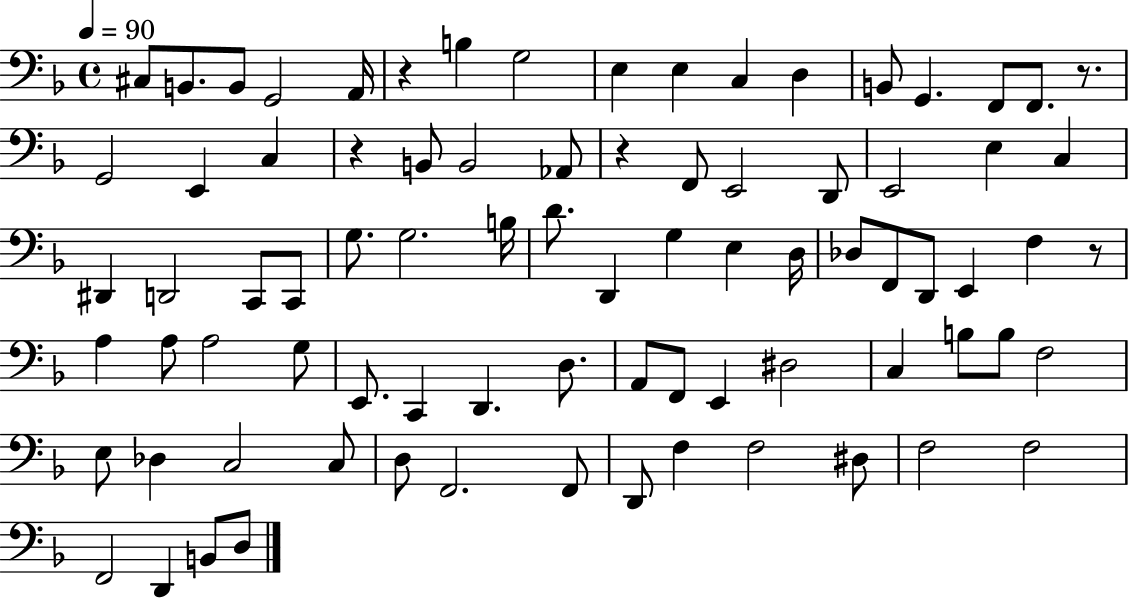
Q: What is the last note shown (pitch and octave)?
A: D3